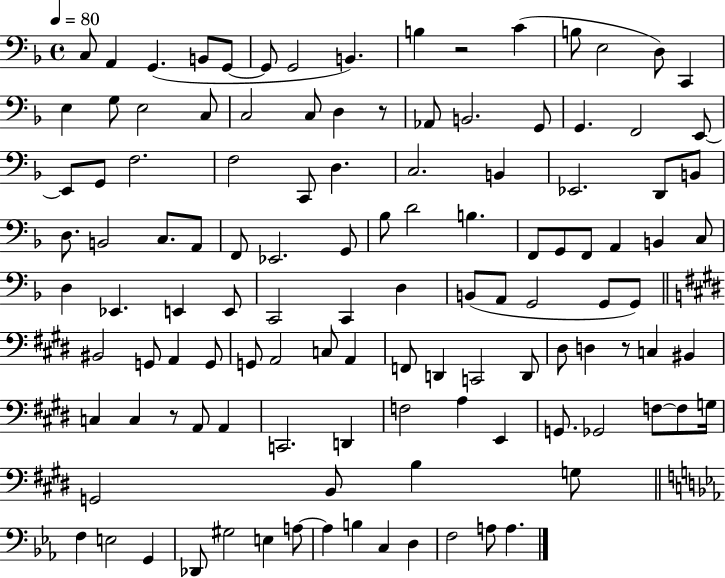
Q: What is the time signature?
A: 4/4